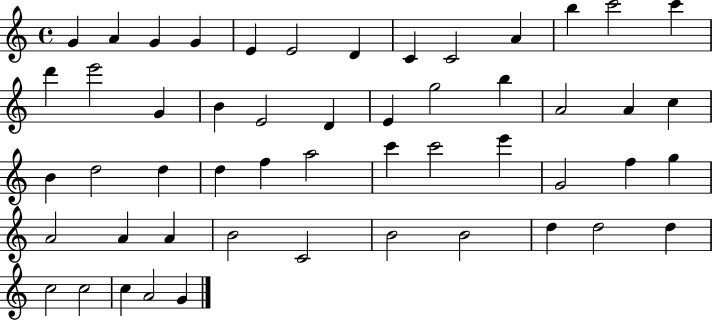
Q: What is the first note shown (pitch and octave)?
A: G4